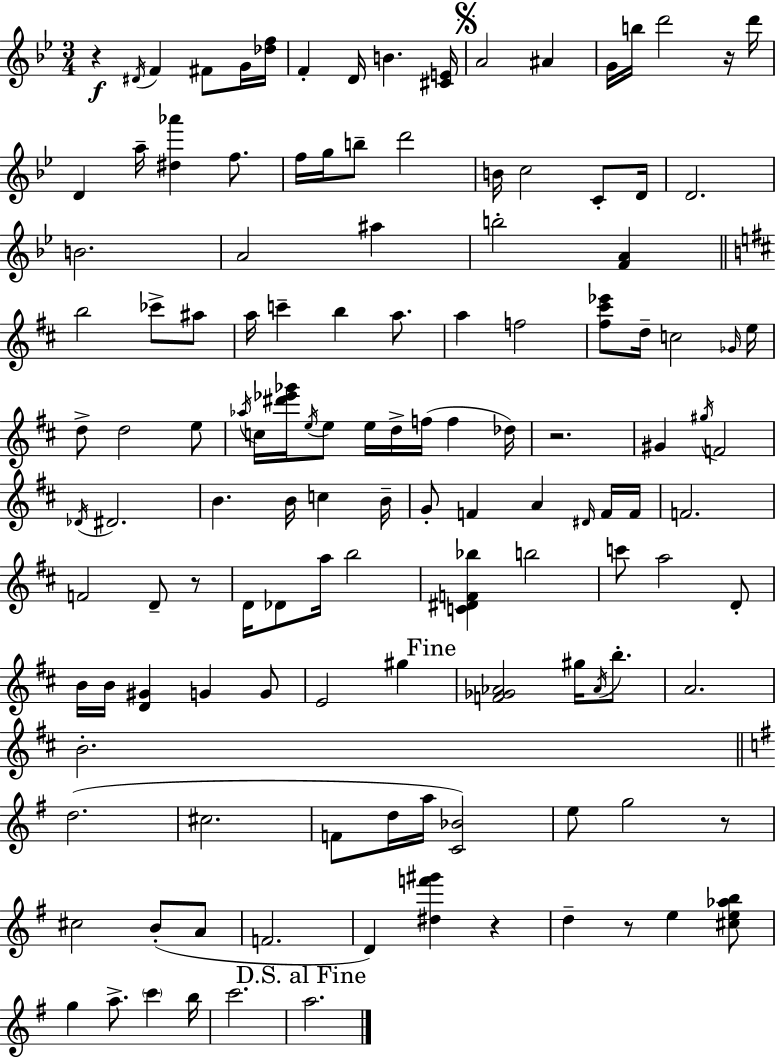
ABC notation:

X:1
T:
M:3/4
L:1/8
K:Bb
!f!z2 {/^D/2} F2 ^F G/2 [_d=f]/2 | .F2 D/2 =B3 [^C=E]/2 !segno!| A4 ^A2 | G/2 =b/2 d'4 z/2 d'/2 |
D2 !tenuto!a/2 [^d_a']2 f3/2 | f/2 g/2 !tenuto!=b d'4 | =B/2 c4 .C D/2 | D6 |
=B6 | A4 ^a2 | .=b4 [FA]2 ||
K:Bm
b4 !accent!_c' ^a | a/2 !tenuto!=c'2 b2 a3/2 | a2 =f4 | [fc'_e'] !tenuto!d/2 =c4 {_G/2} =e/2 |
!accent!d d4 e | {/_a/2} =c/2 [^d'_e'_g']/2 {/=e/2} =e =e/2 !accent!=d/2 (=f/2 =f2 _d/2) | z6 | ^G2 {/^g/2} =F4 |
{/_D/2} ^D6 | B3 B/2 =c2 !tenuto!B/2 | .G =F2 A2 {^D/2} =F/2 =F/2 | =F6 |
=F4 !tenuto!D z | D/2 _D a/2 b4 | [=C^D=F_b]2 =b4 | =c' a4 .D |
B/2 B/2 [D^G]2 =G2 =G | E4 ^g2 "^Fine"| [=F_G_A]4 ^g/2 {/_A/2} .b3/2 | A6 |
.B6 ||
K:G
(d6 | ^c6 | =F d/2 a/2 [C_B]4) | e g4 z |
^c4 (.B A | =F6 | D2) [^d=f'^g']2 z2 | !tenuto!d2 z e2 [^ce_ab] |
g2 !accent!a3/2 c'2 b/2 | c'6 | a6 "^D.S. al Fine"|]